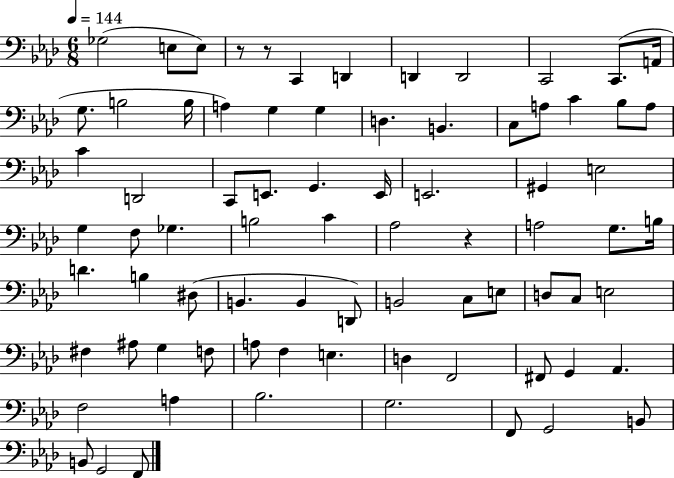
X:1
T:
M:6/8
L:1/8
Q:1/4=144
K:Ab clef=bass
(_G,4 =E, =E,) | z z C,,2 =D,,2 | =D,,2 =D,,4 | C,,4 (C,,3/2 =A,,/2 |
G,3/2 =B,4 =B,/2 | =A,2) G,2 G,2 | =D,3 =B,,3 | C, =A, C2 B, =A, |
C2 =D,,4 | C,, =E,,3/2 G,,3 =E,,/2 | =E,,6 | ^G,,2 =E,4 |
G,2 F, _G,3 | =B,4 C2 | A,4 z2 | =A,4 G,3/2 =B,/2 |
=D3 =B,2 (^D, | =B,,3 =B,,2 =D,,) | =B,,4 C, =E, | =D, C, =E,4 |
^F,2 ^A, G,2 =F, | =A, F,2 =E,3 | =D,2 F,,4 | ^F,, G,,2 A,,3 |
F,4 =A,2 | B,6 | G,6 | F,, G,,4 =B,, |
=B,, G,,4 F,, |]